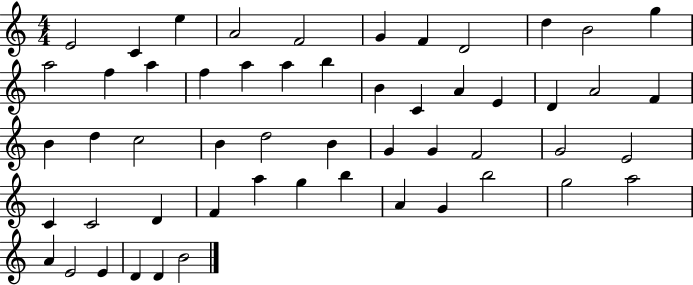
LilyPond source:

{
  \clef treble
  \numericTimeSignature
  \time 4/4
  \key c \major
  e'2 c'4 e''4 | a'2 f'2 | g'4 f'4 d'2 | d''4 b'2 g''4 | \break a''2 f''4 a''4 | f''4 a''4 a''4 b''4 | b'4 c'4 a'4 e'4 | d'4 a'2 f'4 | \break b'4 d''4 c''2 | b'4 d''2 b'4 | g'4 g'4 f'2 | g'2 e'2 | \break c'4 c'2 d'4 | f'4 a''4 g''4 b''4 | a'4 g'4 b''2 | g''2 a''2 | \break a'4 e'2 e'4 | d'4 d'4 b'2 | \bar "|."
}